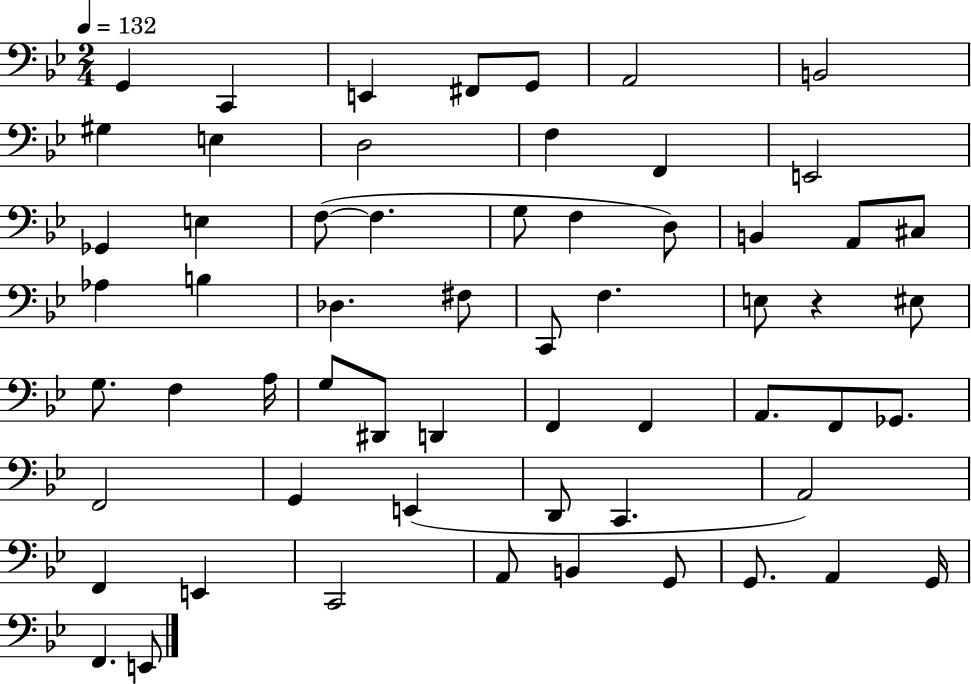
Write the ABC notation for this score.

X:1
T:
M:2/4
L:1/8
Q:1/4=132
K:Bb clef=bass
G,,2 C,,2 | =E,,2 ^F,, G,, | A,,4 | =B,,4 |
^G,2 =E,2 | D,4 | F,2 F,,2 | =E,,4 |
_G,,2 =E,2 | (F,- F,3 | G, F,2 D,) | =B,,2 A,, ^C, |
_A,2 =B,2 | _D,3 ^F, | C,, F,3 | =E, z2 ^E, |
G,3/2 F,2 A,/2 | G, ^D,, =D,,2 | F,,2 F,,2 | A,,3/2 F,, _G,,3/2 |
F,,4 | G,,2 (=E,,2 | D,, C,,3 | A,,4) |
F,,2 =E,,2 | C,,4 | A,, =B,,2 G,, | G,,3/2 A,,2 G,,/2 |
F,,3 =E,, |]